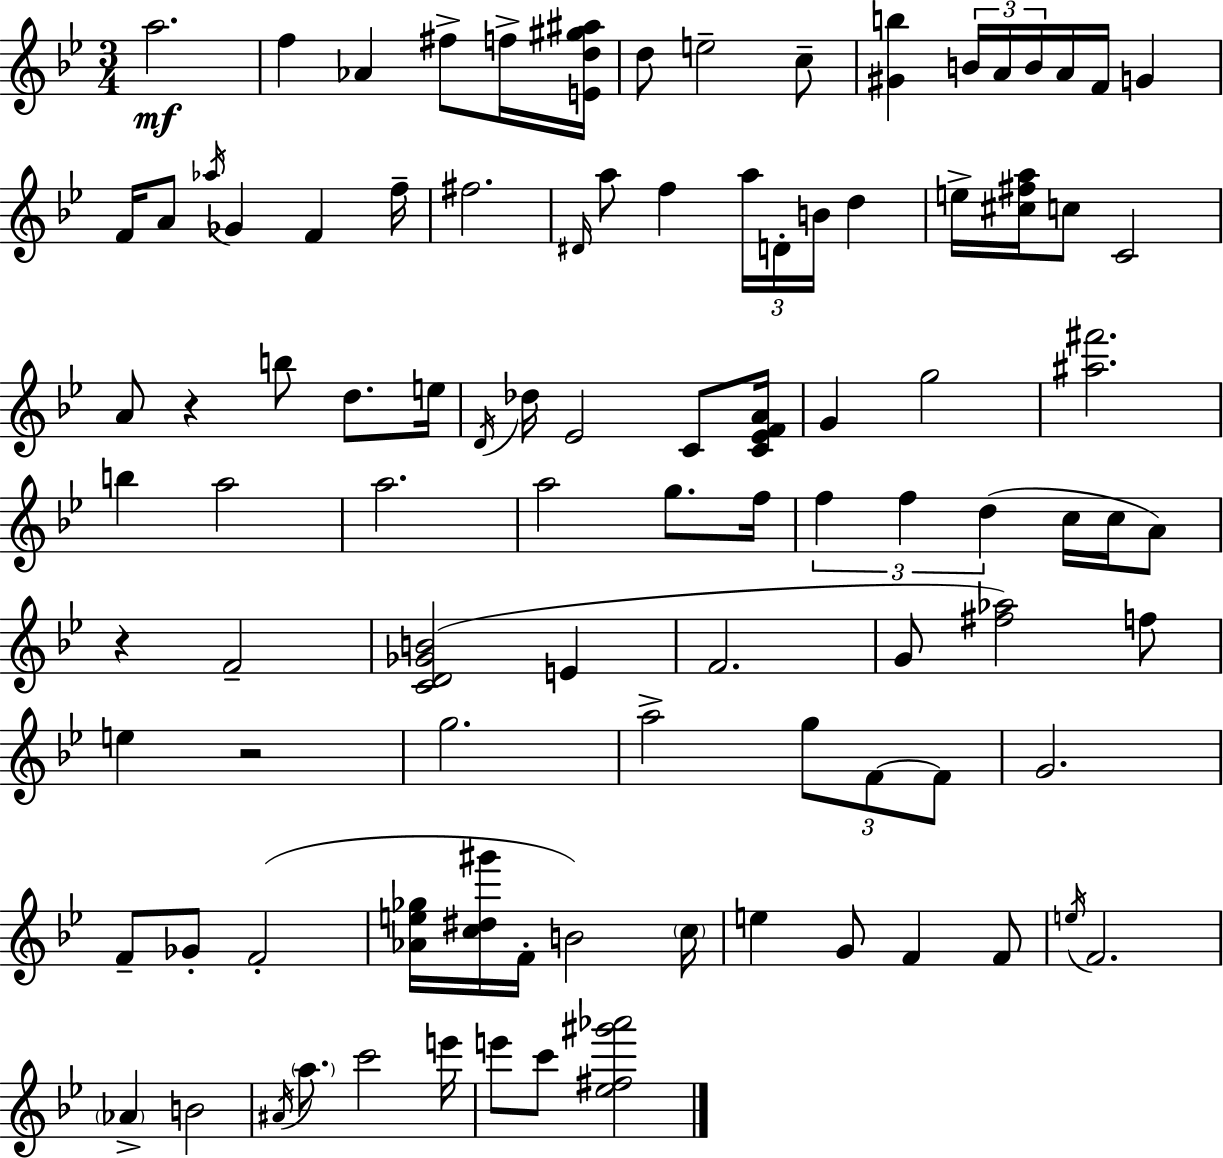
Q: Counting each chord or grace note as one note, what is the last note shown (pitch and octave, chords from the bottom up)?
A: [Eb5,F#5,G#6,Ab6]